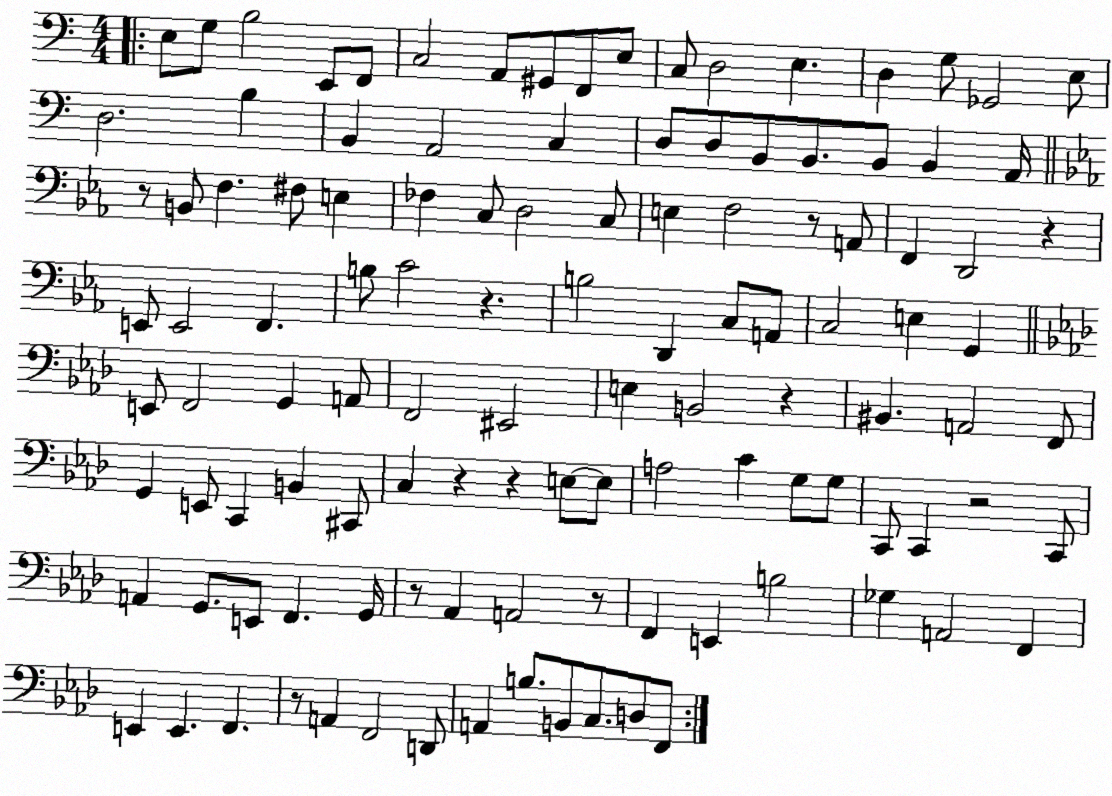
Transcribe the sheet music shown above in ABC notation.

X:1
T:
M:4/4
L:1/8
K:C clef=bass
|: E, G, B,4 E,, F,, | C,4 A,, ^G,, F,, E, | C, D,4 E,3 | D,2 G, _G,,4 E, |
D,6 B,2 | B,,2 A,,4 C,2 | D, D, B,, B,,3/2 B,, B,,2 A,,/2 ||
K:Cm clef=bass
z =B,, F,3 ^F, =E,2 | _F,2 C, D,4 C, | =E,2 F,4 z =A,, | F,,2 D,,4 z2 |
=E,, =E,,4 F,,3 | =B, C4 z3 | =B,4 D,,2 C, =A,, | C,4 =E,2 G,,2 ||
K:Ab clef=bass
=E,, F,,4 G,,2 =A,, | F,,4 ^E,,4 | =E,2 =B,,4 z2 | ^B,,3 =A,,4 F,, |
G,,2 =E,, C,,2 =B,,2 ^C,, | C,2 z2 z2 =E,- =E, | =A,4 C2 G, G, | C,, C,,2 z4 C,, |
=A,,2 G,,3/2 =E,, F,,3 G,,/2 | z A,,2 =A,,4 z | F,,2 =E,,2 =B,4 | _G,2 =A,,4 F,,2 |
=E,,2 =E,,3 F,,3 | z =A,,2 F,,4 =D,, | =A,,2 =B,3/2 =B,, C,3/2 =D, F,, :|